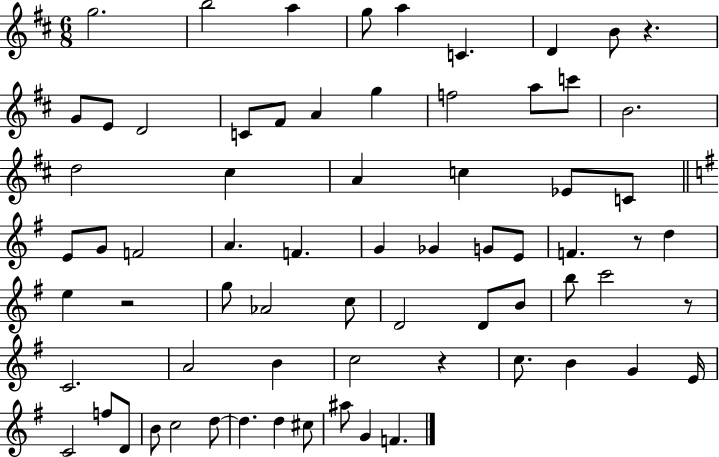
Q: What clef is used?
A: treble